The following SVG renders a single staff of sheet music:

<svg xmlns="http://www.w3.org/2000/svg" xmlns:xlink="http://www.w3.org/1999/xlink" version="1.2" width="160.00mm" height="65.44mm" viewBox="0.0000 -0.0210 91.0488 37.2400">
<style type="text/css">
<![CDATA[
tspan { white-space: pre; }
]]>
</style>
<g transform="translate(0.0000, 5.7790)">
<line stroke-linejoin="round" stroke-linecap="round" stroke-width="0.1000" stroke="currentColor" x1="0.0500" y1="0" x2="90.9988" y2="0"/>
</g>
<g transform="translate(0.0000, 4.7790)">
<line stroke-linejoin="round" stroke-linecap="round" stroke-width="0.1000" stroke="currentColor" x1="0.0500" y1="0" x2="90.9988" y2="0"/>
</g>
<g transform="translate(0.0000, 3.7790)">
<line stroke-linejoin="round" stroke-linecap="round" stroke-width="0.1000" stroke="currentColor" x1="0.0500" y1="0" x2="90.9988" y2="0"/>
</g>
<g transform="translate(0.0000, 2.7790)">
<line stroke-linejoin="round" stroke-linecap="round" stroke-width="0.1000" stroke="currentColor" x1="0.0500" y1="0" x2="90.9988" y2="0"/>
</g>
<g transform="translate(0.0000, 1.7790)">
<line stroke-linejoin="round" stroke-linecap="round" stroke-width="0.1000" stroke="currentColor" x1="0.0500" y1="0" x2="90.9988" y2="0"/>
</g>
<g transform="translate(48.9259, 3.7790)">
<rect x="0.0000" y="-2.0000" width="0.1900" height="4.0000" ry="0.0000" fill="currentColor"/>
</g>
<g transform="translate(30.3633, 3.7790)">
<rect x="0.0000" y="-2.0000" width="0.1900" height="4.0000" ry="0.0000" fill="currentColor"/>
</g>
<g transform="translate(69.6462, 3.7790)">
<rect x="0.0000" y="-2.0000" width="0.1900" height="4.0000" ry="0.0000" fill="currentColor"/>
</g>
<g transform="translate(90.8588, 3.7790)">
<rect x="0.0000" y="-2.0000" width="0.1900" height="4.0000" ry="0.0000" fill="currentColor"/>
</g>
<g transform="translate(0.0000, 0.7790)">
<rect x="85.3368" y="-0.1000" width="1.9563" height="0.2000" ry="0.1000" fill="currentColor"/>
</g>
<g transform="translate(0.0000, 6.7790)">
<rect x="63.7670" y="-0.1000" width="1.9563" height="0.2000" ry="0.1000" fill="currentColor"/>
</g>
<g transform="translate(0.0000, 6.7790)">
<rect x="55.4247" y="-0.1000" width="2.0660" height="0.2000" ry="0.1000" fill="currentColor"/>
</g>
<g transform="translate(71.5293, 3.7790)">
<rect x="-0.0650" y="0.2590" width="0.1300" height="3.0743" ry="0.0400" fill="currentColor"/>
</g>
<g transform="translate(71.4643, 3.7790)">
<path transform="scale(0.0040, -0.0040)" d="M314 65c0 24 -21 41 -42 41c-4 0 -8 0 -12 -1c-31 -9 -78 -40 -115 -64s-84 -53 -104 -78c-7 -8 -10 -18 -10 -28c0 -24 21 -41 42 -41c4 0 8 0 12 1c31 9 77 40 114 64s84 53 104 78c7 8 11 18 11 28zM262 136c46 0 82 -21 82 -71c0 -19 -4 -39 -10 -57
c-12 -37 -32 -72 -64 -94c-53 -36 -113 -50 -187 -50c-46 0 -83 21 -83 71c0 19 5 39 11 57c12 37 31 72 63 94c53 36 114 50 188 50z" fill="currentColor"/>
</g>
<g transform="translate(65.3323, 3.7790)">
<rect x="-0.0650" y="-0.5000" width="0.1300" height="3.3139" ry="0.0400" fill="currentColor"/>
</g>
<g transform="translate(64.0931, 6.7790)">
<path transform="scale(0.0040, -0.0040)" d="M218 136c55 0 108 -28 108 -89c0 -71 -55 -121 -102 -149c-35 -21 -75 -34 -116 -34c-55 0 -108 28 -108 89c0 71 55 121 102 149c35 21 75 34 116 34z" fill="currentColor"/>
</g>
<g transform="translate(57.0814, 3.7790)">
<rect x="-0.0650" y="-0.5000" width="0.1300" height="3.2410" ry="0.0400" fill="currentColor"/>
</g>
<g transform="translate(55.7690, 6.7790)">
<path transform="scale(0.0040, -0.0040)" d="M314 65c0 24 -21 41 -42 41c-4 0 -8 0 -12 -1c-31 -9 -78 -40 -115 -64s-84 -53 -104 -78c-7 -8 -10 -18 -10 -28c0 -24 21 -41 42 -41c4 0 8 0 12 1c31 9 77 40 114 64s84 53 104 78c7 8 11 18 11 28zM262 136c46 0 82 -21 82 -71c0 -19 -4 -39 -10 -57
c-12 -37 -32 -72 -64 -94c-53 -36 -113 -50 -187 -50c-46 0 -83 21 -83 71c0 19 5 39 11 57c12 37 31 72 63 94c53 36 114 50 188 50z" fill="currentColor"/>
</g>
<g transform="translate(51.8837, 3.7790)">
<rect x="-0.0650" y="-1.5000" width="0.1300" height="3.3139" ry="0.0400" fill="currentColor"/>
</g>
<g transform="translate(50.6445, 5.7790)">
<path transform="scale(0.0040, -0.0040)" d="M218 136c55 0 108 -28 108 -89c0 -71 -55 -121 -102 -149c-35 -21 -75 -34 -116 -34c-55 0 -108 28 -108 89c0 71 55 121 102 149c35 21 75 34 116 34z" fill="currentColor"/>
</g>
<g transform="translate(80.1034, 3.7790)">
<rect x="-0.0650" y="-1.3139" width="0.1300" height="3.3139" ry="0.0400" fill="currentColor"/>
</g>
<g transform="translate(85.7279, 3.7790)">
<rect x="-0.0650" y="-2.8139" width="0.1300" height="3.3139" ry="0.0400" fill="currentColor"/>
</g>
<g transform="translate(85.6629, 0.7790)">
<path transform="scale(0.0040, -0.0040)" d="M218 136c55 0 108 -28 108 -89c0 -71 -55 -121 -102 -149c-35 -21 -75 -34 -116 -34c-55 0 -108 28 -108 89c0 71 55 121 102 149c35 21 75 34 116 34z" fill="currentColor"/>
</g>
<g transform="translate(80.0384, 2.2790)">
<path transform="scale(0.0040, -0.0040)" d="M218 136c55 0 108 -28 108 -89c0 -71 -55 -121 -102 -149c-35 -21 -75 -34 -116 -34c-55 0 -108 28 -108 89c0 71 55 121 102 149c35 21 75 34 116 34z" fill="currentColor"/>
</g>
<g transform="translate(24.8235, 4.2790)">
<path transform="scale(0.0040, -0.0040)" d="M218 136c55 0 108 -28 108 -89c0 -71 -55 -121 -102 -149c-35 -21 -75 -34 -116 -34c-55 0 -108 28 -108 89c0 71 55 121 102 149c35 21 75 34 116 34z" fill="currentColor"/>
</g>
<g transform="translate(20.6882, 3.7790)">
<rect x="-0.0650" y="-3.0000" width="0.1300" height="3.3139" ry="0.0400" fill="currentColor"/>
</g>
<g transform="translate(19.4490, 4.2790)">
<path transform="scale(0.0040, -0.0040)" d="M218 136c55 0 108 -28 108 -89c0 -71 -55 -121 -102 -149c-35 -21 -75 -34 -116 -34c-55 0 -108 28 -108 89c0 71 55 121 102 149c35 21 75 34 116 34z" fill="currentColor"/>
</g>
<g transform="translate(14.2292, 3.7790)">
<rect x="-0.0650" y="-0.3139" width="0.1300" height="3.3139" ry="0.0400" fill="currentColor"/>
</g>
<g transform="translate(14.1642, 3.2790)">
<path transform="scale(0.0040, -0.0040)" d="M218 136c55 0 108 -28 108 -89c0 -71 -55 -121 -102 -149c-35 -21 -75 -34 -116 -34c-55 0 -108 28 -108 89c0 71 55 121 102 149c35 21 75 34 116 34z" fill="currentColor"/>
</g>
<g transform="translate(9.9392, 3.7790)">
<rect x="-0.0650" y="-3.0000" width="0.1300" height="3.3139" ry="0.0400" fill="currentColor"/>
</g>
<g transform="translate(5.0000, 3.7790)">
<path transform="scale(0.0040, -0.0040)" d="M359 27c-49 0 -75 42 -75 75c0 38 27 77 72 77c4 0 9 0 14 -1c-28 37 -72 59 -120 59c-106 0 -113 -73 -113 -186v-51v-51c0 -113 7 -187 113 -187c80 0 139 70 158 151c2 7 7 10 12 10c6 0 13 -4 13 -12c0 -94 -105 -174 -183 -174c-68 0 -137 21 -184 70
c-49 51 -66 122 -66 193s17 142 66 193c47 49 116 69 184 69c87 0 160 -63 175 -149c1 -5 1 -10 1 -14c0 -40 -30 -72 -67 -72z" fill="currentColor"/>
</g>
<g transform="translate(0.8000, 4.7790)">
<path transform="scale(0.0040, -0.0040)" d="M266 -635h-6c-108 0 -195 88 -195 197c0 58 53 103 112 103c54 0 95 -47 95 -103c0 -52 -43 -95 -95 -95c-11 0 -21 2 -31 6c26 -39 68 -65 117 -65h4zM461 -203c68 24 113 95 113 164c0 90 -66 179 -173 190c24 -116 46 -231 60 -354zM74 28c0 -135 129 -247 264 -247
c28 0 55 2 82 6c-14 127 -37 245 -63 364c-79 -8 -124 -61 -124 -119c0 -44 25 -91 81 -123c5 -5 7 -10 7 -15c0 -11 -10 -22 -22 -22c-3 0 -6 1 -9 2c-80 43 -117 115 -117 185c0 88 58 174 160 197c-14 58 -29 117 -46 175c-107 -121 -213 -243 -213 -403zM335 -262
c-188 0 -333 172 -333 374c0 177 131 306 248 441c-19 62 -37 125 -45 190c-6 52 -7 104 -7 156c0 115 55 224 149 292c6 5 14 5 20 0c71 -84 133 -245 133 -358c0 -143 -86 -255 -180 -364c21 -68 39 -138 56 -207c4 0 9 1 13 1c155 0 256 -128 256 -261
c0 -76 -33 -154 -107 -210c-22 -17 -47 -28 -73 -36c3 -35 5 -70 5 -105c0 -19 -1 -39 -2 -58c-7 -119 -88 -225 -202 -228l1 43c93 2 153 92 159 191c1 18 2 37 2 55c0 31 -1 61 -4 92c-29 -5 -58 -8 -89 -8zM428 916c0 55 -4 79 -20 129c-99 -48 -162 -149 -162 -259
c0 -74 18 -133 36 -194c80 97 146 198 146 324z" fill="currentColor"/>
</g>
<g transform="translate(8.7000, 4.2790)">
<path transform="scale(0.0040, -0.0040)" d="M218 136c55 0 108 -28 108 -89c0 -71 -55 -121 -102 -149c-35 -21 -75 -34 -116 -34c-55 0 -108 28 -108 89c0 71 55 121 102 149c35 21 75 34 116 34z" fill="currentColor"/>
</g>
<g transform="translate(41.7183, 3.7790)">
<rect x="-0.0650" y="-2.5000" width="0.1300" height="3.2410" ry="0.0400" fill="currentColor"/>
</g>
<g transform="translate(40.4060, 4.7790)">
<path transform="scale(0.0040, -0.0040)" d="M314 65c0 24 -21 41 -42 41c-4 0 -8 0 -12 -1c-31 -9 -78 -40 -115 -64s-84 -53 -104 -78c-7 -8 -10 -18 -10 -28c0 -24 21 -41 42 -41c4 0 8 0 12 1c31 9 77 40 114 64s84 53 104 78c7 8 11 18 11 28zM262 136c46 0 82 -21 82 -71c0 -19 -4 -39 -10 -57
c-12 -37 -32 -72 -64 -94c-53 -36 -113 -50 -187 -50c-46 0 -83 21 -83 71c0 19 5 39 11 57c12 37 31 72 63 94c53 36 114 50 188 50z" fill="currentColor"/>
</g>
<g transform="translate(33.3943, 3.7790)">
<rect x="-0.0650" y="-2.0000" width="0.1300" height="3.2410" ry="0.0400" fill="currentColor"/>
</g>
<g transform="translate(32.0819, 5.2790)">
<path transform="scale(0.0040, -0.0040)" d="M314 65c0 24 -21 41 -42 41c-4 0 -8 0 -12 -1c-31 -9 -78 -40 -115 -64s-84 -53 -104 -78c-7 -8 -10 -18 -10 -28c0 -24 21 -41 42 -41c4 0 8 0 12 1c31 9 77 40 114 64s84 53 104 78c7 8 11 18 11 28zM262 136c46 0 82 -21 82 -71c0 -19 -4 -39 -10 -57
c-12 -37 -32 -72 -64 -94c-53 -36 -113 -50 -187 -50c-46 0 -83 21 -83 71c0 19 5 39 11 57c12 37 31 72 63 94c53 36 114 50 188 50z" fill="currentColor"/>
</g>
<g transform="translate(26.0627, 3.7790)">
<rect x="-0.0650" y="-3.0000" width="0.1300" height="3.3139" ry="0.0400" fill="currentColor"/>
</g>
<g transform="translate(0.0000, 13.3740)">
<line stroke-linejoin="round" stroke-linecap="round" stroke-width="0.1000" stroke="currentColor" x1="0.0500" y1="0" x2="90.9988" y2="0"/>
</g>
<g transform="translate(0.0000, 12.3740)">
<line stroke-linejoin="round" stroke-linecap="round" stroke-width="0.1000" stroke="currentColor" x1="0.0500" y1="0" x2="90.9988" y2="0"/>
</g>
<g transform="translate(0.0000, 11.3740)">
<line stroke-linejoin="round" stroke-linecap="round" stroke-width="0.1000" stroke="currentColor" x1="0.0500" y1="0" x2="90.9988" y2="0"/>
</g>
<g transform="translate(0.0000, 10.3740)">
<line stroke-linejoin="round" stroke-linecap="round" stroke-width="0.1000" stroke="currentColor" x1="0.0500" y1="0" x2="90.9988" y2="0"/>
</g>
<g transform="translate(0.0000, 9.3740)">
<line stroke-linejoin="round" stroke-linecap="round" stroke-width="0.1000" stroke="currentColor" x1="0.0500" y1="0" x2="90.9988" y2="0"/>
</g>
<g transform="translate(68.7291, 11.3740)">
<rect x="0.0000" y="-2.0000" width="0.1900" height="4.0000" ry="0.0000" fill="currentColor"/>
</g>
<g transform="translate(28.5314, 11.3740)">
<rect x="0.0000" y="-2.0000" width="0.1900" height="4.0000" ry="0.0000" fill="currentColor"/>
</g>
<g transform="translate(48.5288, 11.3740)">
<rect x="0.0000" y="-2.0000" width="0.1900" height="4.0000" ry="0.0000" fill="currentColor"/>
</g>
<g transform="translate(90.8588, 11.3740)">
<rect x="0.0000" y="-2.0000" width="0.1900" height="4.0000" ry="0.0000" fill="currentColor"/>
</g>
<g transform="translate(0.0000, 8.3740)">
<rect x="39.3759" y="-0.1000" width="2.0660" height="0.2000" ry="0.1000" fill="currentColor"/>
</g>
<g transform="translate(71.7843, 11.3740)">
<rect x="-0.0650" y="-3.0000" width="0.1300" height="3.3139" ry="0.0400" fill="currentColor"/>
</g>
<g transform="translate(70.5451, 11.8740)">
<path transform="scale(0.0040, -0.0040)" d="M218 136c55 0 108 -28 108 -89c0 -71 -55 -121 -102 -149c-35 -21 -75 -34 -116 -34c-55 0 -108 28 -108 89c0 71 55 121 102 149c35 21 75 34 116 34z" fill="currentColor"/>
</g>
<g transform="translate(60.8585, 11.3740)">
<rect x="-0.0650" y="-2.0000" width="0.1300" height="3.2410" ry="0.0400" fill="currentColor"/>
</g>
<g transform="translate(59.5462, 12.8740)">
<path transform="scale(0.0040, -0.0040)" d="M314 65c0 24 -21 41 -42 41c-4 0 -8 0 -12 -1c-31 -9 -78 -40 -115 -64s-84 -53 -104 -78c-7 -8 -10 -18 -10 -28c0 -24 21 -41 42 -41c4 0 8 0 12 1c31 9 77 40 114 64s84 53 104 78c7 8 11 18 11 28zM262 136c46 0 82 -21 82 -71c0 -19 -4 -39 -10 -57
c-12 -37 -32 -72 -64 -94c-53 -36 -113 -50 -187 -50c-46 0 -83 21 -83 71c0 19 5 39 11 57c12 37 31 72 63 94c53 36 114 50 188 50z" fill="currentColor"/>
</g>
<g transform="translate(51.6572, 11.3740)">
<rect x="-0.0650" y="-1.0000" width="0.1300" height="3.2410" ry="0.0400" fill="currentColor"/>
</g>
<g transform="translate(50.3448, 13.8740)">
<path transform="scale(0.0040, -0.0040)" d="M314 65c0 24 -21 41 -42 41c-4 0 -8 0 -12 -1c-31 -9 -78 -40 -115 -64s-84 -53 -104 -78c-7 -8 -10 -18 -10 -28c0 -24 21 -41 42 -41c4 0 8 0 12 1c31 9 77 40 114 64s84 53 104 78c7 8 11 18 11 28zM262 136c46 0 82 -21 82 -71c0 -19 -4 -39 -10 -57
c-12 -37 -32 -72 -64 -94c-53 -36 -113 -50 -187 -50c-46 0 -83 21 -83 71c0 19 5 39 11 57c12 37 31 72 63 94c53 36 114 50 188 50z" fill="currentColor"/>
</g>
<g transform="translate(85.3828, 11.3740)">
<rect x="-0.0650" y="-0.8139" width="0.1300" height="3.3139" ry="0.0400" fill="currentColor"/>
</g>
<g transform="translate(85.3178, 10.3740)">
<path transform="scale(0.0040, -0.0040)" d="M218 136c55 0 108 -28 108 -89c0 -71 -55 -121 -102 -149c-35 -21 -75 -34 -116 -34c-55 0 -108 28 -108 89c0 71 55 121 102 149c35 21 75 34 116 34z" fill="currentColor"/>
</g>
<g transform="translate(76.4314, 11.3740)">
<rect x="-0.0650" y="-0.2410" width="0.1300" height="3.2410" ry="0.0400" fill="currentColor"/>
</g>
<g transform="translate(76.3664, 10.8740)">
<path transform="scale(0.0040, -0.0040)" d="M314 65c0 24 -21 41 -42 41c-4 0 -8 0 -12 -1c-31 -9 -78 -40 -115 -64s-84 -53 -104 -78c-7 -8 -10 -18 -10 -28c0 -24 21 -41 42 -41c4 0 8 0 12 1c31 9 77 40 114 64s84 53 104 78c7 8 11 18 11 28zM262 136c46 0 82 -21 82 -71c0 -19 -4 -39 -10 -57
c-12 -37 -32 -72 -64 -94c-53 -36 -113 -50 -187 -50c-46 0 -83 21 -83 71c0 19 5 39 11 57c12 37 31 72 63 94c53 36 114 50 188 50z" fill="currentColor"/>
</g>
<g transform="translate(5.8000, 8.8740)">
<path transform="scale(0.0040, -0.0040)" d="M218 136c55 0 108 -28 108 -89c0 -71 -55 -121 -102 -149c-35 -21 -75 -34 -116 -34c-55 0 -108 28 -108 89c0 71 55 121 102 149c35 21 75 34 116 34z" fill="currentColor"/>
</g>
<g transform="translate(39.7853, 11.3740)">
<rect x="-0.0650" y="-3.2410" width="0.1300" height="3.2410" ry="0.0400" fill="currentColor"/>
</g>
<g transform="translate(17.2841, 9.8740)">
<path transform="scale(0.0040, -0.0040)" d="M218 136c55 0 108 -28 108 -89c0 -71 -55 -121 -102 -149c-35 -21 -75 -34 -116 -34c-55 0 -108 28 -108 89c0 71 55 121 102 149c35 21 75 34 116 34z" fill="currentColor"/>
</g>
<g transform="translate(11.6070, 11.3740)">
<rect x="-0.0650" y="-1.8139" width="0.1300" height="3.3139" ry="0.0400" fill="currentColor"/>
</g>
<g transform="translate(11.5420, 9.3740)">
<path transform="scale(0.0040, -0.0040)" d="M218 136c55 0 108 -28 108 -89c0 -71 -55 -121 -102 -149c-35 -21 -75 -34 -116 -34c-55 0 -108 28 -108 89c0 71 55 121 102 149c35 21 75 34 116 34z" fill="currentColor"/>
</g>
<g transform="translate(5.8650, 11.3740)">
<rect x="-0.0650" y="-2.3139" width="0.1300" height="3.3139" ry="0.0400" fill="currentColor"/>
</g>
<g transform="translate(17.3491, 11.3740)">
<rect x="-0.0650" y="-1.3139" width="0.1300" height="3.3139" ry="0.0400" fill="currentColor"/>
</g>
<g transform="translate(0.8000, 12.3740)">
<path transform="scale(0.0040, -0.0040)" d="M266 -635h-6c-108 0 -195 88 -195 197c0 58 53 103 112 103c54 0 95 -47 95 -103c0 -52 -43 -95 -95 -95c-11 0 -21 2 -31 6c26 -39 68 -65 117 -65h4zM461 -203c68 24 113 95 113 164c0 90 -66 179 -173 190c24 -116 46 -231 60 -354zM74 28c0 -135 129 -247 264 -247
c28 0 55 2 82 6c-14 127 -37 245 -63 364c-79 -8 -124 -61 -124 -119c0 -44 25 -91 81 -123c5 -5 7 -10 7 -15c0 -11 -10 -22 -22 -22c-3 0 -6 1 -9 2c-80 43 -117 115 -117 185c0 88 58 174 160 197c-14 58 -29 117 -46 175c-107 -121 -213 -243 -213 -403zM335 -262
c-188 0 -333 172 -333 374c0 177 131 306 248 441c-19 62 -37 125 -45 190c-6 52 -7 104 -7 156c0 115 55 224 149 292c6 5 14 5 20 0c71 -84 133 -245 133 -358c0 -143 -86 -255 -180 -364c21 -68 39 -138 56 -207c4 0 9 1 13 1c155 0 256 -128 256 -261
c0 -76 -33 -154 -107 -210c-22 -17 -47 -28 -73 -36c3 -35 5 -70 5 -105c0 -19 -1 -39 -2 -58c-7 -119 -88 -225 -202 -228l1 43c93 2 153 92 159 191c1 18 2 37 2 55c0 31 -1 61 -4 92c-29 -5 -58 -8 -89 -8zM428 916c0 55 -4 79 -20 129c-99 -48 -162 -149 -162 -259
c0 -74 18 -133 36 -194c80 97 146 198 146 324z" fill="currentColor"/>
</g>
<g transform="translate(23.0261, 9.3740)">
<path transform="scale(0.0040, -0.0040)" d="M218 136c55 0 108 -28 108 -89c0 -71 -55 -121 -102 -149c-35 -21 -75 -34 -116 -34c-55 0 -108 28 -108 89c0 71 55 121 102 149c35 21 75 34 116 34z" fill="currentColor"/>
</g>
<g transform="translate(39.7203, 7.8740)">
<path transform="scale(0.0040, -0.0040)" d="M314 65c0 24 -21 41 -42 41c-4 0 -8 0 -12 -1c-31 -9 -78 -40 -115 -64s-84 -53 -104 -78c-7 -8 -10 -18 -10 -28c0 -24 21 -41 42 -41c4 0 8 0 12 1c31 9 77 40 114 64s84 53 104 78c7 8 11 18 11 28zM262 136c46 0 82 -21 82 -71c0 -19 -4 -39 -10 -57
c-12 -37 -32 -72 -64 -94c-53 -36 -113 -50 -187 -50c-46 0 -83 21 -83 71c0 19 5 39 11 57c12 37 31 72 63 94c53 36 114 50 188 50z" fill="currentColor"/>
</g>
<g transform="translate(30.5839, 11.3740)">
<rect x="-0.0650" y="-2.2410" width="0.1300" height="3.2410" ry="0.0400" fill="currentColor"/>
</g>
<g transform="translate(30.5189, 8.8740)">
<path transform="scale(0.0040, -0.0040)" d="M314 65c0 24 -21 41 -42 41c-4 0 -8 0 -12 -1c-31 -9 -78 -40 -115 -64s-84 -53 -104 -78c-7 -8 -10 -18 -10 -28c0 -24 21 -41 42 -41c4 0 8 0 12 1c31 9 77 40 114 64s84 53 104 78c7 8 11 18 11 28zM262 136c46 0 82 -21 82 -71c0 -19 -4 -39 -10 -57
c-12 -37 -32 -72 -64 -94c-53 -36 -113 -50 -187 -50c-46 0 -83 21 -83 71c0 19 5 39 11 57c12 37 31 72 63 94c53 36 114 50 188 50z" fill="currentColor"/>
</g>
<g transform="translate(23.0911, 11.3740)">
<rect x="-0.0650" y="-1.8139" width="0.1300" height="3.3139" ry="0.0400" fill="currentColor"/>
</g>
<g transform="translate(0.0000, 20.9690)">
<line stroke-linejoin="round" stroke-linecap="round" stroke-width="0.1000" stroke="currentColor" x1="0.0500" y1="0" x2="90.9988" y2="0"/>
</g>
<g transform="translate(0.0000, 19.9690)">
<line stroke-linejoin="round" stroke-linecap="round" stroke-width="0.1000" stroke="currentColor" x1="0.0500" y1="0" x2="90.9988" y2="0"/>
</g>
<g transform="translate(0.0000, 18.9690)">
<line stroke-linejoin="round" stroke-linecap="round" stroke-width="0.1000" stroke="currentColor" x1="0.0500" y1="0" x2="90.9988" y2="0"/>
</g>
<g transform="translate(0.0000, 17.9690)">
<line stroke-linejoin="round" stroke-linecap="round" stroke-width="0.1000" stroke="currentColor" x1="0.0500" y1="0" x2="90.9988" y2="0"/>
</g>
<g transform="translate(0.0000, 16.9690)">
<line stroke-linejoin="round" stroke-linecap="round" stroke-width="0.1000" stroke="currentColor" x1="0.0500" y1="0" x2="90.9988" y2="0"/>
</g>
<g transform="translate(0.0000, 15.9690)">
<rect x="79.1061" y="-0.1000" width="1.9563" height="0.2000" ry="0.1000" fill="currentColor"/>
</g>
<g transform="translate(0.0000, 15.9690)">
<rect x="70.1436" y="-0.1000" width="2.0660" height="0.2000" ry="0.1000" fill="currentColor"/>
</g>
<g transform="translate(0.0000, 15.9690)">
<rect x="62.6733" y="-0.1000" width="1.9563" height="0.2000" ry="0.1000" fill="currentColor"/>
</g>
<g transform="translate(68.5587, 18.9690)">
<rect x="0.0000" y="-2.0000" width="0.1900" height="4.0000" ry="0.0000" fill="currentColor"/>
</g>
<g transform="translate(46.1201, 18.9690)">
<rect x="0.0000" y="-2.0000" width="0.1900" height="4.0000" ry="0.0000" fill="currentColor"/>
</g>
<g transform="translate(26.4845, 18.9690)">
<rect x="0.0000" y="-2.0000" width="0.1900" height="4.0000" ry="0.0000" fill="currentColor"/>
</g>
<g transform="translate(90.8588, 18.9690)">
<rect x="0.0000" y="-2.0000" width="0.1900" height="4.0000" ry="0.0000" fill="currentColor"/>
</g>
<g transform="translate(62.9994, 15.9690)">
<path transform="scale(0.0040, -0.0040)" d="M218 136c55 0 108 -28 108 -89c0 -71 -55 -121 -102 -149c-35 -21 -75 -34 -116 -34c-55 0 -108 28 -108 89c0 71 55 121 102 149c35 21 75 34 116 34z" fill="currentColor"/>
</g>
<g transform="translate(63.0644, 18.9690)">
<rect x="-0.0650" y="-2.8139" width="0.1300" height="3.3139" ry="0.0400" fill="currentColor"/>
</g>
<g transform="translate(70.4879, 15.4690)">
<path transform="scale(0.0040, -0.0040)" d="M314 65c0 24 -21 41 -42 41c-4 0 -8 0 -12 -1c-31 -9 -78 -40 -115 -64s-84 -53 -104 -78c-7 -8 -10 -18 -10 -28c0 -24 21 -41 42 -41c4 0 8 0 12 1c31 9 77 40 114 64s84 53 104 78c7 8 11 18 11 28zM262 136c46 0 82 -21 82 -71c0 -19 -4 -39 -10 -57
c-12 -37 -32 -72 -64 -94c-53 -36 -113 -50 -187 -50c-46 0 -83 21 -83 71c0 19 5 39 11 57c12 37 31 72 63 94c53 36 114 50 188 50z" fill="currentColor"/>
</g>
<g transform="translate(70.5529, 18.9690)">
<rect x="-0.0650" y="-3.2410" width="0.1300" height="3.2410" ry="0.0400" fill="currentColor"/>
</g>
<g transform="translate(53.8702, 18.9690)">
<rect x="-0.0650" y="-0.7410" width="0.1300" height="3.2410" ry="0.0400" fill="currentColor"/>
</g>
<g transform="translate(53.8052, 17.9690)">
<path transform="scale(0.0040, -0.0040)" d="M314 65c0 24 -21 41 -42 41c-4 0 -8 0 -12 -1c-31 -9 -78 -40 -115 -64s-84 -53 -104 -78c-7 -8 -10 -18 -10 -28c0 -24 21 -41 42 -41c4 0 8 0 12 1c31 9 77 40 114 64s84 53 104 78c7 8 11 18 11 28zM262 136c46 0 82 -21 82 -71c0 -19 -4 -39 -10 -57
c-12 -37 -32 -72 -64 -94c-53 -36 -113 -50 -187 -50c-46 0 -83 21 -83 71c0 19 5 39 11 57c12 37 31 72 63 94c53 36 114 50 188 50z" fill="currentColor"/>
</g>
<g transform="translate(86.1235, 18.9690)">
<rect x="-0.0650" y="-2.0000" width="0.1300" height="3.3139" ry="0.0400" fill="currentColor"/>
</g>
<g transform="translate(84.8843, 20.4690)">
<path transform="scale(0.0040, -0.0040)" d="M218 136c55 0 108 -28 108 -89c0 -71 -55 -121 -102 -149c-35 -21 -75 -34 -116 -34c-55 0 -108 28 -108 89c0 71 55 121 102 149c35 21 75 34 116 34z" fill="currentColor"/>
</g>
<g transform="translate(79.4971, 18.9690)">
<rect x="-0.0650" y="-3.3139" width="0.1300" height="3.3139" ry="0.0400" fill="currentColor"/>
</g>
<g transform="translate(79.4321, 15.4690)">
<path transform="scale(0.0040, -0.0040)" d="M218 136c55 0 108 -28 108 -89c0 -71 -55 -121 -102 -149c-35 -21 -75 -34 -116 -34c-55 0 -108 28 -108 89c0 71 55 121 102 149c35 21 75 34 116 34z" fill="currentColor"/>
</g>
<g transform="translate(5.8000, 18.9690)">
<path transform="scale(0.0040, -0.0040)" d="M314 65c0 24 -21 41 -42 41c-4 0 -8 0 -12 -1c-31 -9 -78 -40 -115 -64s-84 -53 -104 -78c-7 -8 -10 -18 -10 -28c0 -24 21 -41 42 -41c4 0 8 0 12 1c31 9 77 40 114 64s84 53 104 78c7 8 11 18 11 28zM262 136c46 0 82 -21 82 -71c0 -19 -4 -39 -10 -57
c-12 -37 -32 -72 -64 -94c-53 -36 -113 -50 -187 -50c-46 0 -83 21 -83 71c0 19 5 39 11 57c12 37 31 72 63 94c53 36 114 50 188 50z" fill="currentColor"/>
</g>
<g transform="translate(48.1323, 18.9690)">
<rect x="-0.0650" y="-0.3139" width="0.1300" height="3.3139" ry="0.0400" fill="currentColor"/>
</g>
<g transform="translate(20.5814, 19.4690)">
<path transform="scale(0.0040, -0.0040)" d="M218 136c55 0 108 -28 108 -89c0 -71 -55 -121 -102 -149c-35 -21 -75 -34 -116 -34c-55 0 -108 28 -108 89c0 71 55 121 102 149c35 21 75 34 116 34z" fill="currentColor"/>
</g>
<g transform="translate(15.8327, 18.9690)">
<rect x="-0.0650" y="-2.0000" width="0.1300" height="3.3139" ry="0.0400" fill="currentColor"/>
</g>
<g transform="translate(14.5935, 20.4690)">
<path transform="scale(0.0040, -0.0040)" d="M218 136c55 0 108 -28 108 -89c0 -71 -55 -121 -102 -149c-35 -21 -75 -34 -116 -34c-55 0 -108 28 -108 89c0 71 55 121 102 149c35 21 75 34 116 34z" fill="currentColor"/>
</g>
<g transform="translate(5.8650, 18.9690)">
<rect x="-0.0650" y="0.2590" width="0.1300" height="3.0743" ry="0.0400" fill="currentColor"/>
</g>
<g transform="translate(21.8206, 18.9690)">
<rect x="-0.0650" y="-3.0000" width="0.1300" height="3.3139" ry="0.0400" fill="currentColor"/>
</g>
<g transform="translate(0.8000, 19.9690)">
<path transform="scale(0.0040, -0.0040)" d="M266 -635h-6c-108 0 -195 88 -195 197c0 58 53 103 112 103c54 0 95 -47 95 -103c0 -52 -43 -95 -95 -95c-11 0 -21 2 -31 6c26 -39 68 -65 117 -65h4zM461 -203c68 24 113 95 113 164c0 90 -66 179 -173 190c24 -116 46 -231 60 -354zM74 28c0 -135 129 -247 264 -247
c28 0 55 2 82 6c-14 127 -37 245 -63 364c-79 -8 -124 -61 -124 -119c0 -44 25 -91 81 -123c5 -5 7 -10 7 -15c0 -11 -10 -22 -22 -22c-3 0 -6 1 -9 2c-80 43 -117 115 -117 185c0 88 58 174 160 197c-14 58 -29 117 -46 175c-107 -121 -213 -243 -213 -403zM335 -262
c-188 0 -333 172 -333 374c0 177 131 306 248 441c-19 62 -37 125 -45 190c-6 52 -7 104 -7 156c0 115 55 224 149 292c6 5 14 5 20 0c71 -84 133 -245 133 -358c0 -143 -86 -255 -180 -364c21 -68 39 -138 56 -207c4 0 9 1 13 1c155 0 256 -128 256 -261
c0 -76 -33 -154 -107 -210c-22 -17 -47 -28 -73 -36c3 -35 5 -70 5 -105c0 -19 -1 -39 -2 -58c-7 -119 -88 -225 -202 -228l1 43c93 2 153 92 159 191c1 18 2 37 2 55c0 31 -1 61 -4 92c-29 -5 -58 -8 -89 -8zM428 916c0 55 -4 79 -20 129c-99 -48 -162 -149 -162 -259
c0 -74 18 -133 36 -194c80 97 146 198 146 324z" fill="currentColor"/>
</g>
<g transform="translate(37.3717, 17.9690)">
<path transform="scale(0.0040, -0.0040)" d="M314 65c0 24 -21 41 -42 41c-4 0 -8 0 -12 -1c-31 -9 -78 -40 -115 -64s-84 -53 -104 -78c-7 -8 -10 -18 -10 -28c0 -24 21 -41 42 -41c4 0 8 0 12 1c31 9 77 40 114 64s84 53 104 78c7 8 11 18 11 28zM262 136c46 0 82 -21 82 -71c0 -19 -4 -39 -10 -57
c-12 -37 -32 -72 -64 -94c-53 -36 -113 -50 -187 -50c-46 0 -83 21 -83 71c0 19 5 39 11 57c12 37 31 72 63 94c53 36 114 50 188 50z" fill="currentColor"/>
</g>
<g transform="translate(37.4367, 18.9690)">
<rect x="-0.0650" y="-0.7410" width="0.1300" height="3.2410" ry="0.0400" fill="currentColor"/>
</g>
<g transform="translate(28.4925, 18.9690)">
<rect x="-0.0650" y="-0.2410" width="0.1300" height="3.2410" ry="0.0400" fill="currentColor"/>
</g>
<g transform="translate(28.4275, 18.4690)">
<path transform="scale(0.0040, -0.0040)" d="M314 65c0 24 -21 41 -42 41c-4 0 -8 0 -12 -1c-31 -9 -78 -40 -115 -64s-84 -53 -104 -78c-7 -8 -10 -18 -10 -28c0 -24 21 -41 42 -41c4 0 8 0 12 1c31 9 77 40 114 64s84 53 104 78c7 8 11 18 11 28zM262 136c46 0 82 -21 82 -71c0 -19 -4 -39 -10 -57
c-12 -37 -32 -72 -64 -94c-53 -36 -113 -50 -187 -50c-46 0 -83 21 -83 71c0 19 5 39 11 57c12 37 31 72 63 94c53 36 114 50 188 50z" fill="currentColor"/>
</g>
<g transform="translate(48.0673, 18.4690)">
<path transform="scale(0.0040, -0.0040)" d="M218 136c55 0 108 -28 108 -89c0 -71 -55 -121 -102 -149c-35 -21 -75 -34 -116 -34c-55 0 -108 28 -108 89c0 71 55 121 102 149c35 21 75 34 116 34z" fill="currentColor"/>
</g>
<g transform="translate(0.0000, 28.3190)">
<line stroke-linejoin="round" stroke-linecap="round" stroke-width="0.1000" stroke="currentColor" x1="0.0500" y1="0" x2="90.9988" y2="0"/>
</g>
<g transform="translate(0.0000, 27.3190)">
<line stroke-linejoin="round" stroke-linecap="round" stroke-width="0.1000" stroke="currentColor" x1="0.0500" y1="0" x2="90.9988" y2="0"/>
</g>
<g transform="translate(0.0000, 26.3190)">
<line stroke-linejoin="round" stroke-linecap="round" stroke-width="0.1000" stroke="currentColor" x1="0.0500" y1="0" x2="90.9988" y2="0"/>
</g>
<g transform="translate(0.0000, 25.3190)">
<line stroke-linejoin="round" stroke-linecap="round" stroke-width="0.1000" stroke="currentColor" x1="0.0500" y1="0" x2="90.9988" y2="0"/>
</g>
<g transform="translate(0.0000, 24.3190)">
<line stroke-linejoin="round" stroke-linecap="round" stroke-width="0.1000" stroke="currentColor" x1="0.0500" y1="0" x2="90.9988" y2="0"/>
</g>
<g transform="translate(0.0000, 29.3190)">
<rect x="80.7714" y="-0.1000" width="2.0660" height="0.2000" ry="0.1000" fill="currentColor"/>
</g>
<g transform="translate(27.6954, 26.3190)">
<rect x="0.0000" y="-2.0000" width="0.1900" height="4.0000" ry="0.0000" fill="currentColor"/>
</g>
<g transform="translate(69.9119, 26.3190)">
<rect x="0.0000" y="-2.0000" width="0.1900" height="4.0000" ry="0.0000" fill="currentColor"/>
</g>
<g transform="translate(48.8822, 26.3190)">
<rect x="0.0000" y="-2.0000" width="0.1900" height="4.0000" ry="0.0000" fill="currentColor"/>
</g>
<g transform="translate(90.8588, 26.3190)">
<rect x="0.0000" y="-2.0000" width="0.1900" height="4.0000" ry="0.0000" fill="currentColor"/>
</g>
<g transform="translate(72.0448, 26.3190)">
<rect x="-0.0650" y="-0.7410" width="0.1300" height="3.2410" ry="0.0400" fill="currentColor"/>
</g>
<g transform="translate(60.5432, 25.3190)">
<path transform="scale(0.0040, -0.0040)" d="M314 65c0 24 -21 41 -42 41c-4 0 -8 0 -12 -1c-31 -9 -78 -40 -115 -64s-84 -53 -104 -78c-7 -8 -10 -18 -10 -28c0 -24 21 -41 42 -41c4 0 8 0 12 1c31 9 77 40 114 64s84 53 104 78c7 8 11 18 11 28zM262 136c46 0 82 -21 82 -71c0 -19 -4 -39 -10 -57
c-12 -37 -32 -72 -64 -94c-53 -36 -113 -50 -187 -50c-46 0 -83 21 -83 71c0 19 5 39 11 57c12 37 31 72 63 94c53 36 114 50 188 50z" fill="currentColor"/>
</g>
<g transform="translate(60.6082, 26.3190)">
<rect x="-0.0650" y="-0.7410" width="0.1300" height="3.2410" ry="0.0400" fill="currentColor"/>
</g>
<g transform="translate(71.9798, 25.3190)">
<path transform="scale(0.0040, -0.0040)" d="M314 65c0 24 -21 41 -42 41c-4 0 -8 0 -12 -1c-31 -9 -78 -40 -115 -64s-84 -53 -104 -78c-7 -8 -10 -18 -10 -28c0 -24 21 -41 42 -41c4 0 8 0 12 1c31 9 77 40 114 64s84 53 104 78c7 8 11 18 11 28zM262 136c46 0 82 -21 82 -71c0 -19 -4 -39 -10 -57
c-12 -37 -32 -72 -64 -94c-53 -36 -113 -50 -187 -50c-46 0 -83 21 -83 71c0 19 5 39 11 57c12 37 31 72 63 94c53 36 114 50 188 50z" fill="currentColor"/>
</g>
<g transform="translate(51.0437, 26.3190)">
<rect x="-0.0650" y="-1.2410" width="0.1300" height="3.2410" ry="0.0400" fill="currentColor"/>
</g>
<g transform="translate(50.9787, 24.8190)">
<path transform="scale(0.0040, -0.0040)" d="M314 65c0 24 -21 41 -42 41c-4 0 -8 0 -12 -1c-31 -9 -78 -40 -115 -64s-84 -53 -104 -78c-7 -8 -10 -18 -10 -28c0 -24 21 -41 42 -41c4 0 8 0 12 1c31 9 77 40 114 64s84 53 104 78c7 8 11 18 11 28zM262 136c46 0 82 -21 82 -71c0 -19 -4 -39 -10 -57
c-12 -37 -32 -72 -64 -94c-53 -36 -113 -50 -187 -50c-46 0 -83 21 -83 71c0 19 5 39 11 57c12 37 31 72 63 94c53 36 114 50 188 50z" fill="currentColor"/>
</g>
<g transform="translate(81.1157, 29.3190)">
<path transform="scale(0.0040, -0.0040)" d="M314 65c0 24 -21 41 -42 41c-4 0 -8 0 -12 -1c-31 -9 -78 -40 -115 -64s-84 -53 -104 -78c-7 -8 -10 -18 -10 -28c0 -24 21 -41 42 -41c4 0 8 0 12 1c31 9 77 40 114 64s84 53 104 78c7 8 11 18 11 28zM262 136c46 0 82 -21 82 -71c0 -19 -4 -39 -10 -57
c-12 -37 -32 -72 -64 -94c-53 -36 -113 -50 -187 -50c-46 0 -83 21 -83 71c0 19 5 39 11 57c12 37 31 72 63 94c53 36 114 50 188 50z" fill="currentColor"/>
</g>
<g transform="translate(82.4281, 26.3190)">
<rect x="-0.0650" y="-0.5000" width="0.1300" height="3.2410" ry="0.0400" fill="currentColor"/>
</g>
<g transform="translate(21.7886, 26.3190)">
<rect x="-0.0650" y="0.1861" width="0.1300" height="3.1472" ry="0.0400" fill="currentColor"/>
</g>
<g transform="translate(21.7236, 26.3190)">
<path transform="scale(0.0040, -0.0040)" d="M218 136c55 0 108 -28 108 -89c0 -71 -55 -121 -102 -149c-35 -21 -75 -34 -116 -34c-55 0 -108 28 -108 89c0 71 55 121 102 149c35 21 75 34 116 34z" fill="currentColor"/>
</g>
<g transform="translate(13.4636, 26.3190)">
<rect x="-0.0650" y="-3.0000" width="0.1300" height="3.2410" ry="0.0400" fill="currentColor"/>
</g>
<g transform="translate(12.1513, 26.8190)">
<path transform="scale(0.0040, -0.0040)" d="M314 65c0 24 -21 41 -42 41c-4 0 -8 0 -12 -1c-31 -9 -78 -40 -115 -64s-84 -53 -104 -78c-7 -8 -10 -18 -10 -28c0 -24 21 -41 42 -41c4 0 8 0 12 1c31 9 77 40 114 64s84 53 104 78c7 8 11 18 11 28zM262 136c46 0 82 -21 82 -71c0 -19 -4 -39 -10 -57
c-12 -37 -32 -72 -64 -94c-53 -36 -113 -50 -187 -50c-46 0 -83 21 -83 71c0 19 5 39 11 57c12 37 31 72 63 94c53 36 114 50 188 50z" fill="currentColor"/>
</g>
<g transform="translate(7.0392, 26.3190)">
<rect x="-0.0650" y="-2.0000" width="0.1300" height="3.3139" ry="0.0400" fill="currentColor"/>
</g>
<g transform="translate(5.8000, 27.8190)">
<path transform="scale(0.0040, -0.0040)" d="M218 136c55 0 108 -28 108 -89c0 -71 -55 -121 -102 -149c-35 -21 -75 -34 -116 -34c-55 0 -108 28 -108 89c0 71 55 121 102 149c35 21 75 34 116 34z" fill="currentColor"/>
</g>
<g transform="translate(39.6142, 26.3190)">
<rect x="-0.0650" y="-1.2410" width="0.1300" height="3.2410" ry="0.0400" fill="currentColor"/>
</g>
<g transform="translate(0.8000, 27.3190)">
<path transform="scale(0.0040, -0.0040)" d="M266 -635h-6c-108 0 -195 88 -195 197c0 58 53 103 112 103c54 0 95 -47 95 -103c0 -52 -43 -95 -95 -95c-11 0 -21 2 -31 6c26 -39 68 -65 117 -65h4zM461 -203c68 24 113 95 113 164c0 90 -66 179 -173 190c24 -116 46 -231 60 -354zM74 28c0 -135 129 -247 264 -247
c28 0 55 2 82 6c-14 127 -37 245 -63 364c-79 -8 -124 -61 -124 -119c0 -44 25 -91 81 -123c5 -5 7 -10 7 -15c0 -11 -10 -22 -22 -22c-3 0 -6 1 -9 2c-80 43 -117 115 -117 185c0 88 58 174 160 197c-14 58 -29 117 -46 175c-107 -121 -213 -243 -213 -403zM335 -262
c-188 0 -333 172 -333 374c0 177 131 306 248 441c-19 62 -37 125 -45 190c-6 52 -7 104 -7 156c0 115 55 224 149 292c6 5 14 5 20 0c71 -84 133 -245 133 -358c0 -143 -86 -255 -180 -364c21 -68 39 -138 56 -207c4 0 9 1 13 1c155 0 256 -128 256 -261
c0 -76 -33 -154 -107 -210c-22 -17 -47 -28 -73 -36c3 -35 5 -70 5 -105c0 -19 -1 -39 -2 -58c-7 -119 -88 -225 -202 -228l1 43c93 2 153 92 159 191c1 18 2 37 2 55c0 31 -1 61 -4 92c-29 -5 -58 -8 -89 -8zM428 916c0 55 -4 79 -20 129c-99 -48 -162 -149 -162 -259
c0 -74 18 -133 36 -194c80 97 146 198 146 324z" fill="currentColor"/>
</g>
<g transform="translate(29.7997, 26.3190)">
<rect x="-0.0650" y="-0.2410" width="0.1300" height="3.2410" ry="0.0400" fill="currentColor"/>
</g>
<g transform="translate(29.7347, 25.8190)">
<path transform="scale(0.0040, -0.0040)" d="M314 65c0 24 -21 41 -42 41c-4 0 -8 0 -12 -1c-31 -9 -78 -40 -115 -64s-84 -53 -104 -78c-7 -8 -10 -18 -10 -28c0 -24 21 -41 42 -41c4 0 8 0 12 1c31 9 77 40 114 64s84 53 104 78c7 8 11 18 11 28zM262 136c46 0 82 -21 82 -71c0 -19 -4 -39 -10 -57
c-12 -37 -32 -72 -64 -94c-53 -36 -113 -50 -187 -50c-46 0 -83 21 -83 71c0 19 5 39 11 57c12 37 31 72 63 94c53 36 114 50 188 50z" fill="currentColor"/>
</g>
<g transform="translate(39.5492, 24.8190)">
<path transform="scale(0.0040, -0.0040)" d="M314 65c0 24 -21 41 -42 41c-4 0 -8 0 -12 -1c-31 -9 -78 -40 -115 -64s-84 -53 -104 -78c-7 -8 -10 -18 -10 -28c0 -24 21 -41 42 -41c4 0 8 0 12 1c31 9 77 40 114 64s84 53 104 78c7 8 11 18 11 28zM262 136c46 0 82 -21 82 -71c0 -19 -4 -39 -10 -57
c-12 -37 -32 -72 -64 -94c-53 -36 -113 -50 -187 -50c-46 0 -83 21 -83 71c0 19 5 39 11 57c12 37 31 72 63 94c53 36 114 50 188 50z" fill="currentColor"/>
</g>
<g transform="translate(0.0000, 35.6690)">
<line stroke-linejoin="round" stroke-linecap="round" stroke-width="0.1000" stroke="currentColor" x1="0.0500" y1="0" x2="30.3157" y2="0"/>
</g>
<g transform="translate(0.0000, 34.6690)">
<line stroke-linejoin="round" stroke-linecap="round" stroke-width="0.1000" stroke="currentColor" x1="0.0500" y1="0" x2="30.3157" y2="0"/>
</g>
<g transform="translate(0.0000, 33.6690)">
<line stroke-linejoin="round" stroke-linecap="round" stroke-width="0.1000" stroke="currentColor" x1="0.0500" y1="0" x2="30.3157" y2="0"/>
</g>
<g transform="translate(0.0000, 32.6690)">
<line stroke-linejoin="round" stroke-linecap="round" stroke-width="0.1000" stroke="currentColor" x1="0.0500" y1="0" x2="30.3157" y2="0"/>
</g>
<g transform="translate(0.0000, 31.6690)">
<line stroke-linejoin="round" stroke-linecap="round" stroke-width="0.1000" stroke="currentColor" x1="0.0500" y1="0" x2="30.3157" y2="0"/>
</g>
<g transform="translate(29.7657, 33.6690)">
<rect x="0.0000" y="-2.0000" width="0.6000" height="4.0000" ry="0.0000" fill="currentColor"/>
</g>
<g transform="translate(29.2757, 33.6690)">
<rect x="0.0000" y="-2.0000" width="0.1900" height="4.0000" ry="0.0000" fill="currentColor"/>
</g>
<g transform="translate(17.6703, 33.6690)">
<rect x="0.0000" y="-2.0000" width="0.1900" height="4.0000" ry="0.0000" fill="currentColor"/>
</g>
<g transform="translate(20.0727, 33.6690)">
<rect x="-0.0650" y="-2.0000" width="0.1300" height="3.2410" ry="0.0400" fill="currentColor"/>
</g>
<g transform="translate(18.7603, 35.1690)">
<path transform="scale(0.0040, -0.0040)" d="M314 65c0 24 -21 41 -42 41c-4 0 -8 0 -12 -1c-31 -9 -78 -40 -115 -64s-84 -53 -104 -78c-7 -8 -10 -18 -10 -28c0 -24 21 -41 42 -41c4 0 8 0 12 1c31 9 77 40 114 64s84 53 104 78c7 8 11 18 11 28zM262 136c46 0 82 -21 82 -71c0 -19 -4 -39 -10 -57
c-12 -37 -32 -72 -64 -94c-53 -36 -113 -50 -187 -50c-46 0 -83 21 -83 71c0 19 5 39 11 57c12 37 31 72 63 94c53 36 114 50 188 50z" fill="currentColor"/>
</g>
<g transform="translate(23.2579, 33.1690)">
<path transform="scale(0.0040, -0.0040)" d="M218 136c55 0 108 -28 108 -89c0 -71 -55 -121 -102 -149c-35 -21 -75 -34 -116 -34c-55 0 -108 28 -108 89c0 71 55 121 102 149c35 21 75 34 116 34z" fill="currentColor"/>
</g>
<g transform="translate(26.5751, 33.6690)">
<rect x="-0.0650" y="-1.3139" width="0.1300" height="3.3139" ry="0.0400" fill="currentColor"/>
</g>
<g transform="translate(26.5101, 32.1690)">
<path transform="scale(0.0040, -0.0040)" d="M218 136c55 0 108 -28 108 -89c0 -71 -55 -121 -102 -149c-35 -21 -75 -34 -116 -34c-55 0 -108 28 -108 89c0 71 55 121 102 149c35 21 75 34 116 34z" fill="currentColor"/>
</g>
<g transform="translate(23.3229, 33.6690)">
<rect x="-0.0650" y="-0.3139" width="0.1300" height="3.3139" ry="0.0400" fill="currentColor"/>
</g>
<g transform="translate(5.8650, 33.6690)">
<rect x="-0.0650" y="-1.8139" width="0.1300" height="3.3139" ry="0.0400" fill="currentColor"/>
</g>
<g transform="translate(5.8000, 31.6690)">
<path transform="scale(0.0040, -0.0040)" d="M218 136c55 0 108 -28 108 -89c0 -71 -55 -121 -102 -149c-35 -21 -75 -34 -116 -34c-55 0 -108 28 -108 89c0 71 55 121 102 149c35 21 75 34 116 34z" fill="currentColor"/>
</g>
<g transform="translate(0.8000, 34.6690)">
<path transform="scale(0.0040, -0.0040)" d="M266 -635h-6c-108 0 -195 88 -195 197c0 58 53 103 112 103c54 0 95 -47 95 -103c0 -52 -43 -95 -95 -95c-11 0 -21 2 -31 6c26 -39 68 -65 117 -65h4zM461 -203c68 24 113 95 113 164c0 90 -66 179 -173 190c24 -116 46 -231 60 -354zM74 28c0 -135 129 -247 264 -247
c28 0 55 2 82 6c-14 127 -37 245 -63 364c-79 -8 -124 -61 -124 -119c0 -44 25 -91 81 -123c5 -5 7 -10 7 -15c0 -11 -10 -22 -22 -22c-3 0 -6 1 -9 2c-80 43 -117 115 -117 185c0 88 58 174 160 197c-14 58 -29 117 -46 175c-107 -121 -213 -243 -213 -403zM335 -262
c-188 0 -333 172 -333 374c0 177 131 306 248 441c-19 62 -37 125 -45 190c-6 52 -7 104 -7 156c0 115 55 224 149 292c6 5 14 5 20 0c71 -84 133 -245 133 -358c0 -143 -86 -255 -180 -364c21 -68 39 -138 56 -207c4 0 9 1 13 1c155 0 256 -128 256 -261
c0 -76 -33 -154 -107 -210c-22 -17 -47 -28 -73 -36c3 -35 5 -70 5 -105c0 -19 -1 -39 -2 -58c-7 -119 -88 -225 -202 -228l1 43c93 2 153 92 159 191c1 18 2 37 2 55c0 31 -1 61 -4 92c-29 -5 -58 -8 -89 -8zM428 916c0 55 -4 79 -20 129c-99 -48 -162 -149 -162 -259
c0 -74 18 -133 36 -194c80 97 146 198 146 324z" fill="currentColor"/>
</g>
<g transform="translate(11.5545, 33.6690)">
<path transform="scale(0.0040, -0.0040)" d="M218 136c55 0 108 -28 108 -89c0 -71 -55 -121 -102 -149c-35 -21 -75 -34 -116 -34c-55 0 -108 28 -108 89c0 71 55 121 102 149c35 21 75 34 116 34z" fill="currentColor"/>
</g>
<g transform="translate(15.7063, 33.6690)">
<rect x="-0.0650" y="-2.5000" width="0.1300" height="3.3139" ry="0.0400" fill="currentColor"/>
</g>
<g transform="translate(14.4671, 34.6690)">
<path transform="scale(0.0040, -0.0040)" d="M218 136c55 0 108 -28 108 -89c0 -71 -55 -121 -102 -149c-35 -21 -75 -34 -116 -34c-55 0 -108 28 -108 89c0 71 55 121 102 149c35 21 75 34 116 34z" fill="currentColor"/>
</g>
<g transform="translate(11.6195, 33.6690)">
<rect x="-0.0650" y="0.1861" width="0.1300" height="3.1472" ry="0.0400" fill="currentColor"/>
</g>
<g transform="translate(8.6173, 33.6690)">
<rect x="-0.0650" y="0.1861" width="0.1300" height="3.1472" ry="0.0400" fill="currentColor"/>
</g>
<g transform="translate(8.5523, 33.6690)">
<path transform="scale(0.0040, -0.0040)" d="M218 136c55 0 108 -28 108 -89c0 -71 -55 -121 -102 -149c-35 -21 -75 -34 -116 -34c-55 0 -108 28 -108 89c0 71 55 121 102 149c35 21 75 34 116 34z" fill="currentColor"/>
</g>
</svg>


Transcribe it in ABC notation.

X:1
T:
M:C
L:1/8
K:C
A2 c2 A2 A2 | F4 G4 | E2 C4 C2 | B4 e2 a2 |
g2 f2 e2 f2 | g4 b4 | D4 F4 | A2 c4 d2 |
B4 F2 A2 | c4 d4 | c2 d4 a2 | b4 b2 F2 |
F2 A4 B2 | c4 e4 | e4 d4 | d4 C4 |
f2 B2 B2 G2 | F4 c2 e2 |]